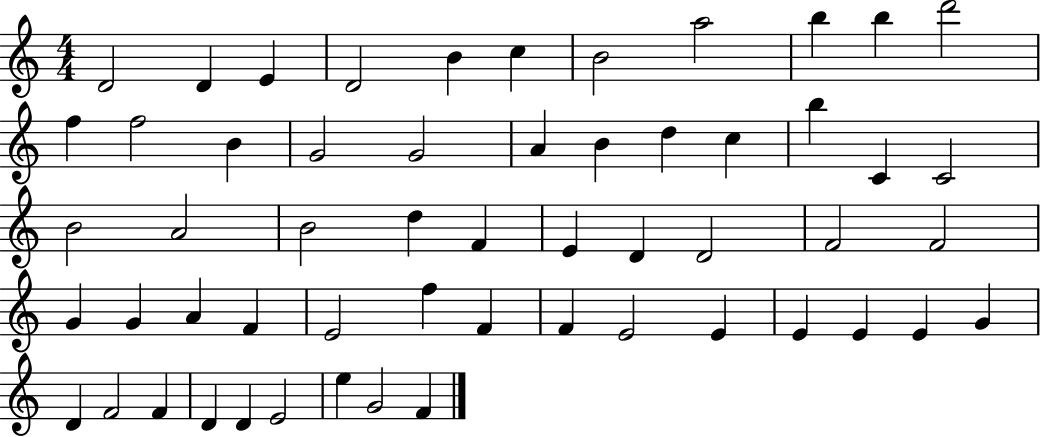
{
  \clef treble
  \numericTimeSignature
  \time 4/4
  \key c \major
  d'2 d'4 e'4 | d'2 b'4 c''4 | b'2 a''2 | b''4 b''4 d'''2 | \break f''4 f''2 b'4 | g'2 g'2 | a'4 b'4 d''4 c''4 | b''4 c'4 c'2 | \break b'2 a'2 | b'2 d''4 f'4 | e'4 d'4 d'2 | f'2 f'2 | \break g'4 g'4 a'4 f'4 | e'2 f''4 f'4 | f'4 e'2 e'4 | e'4 e'4 e'4 g'4 | \break d'4 f'2 f'4 | d'4 d'4 e'2 | e''4 g'2 f'4 | \bar "|."
}